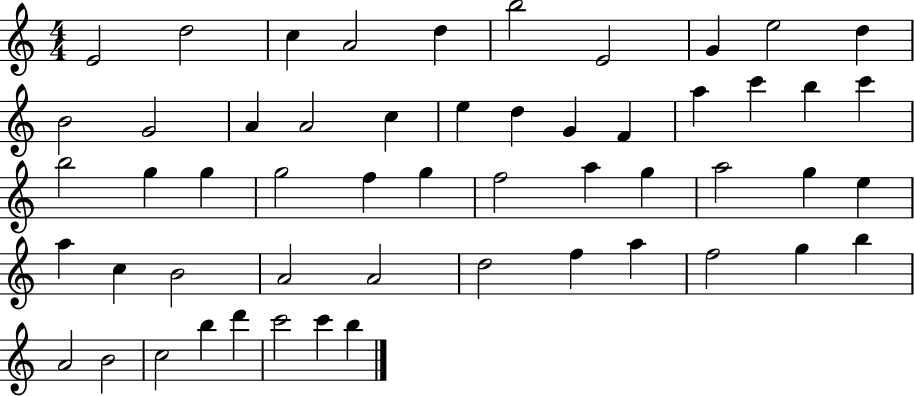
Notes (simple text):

E4/h D5/h C5/q A4/h D5/q B5/h E4/h G4/q E5/h D5/q B4/h G4/h A4/q A4/h C5/q E5/q D5/q G4/q F4/q A5/q C6/q B5/q C6/q B5/h G5/q G5/q G5/h F5/q G5/q F5/h A5/q G5/q A5/h G5/q E5/q A5/q C5/q B4/h A4/h A4/h D5/h F5/q A5/q F5/h G5/q B5/q A4/h B4/h C5/h B5/q D6/q C6/h C6/q B5/q